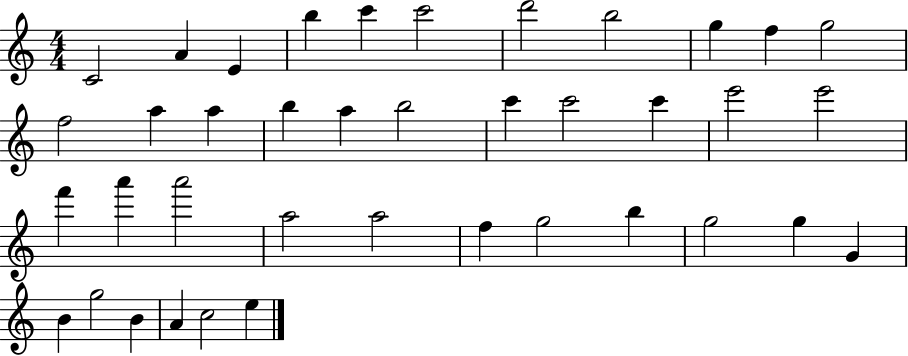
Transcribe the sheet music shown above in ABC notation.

X:1
T:
M:4/4
L:1/8
K:C
C4 A2 E2 | b2 c'2 c'4 | d'4 b4 | g2 f2 g4 |
f4 a2 a2 | b2 a2 b4 | c'2 c'4 c'2 | e'4 e'4 |
f'2 a'2 a'4 | a4 a4 | f2 g4 b2 | g4 g2 G2 |
B2 g4 B2 | A2 c4 e2 |]